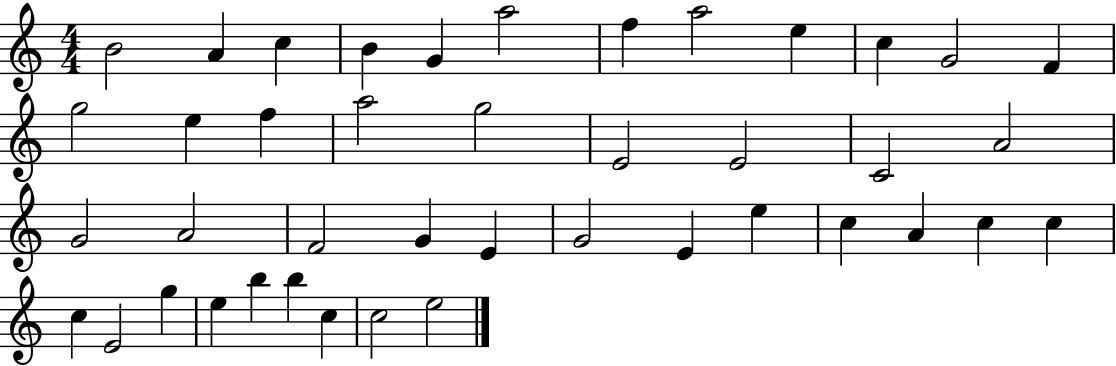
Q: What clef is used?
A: treble